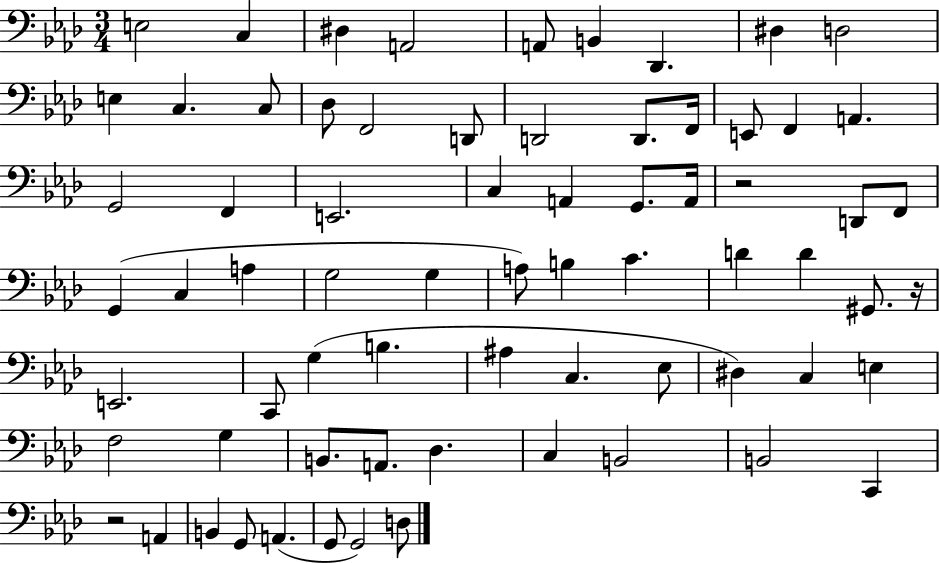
E3/h C3/q D#3/q A2/h A2/e B2/q Db2/q. D#3/q D3/h E3/q C3/q. C3/e Db3/e F2/h D2/e D2/h D2/e. F2/s E2/e F2/q A2/q. G2/h F2/q E2/h. C3/q A2/q G2/e. A2/s R/h D2/e F2/e G2/q C3/q A3/q G3/h G3/q A3/e B3/q C4/q. D4/q D4/q G#2/e. R/s E2/h. C2/e G3/q B3/q. A#3/q C3/q. Eb3/e D#3/q C3/q E3/q F3/h G3/q B2/e. A2/e. Db3/q. C3/q B2/h B2/h C2/q R/h A2/q B2/q G2/e A2/q. G2/e G2/h D3/e